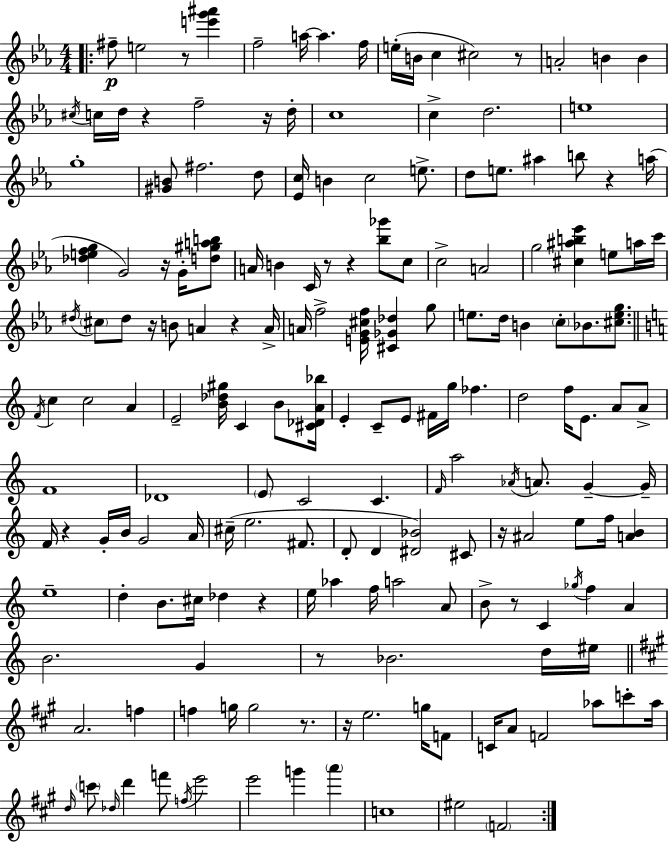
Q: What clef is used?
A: treble